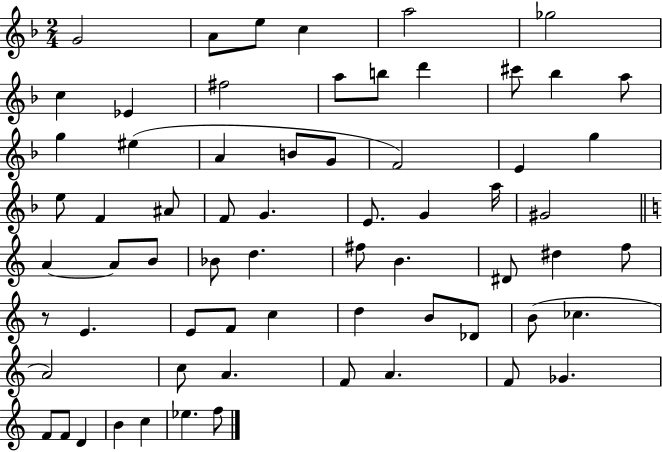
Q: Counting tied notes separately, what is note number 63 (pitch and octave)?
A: C5